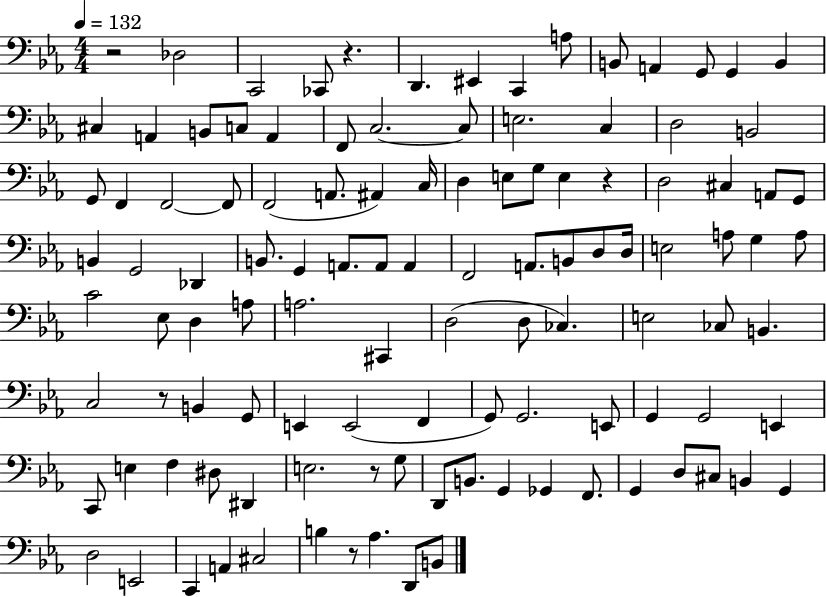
X:1
T:
M:4/4
L:1/8
Q:1/4=132
K:Eb clef=bass
z4 _D,4 | C,,4 _C,, z3 | D,,3 ^E,,2 C,,2 =A, | =B,, =A,,2 G,, G,,2 =B,,2 |
^C,2 =A,,2 =B,, =C, =A,,2 | F,, C,6- C, | =E,6 C,2 | D,4 =B,,4 |
G,, F,,2 F,,4- F,, | (F,,4 =A,,3/2 ^A,,2) C,/2 | D,2 =E, G, =E,2 z2 | D,4 ^C,2 =A,, G,, |
=B,,2 G,,4 _D,,2 | =B,,3/2 G,,2 =A,,3/2 =A,, =A,,2 | F,,4 =A,,3/2 =B,, D, D,/2 | =E,4 =A, G,2 =A, |
C4 E, D,2 =A, | =A,6 ^C,,2 | (D,4 D, _C,3) | =E,4 _C, =B,,3 |
C,4 z =B,,2 G,, | =E,,2 (=E,,4 F,,2 | G,,) G,,6 =E,, | G,,2 G,,4 =E,,2 |
C,, =E,2 F,2 ^D, ^D,,2 | =E,6 z G, | D,, =B,,3/2 G,,2 _G,,2 F,,3/2 | G,,2 D, ^C, =B,,2 G,,2 |
D,4 =E,,4 | C,,2 =A,,2 ^C,4 | =B,2 z A,3 D,, =B,, |]